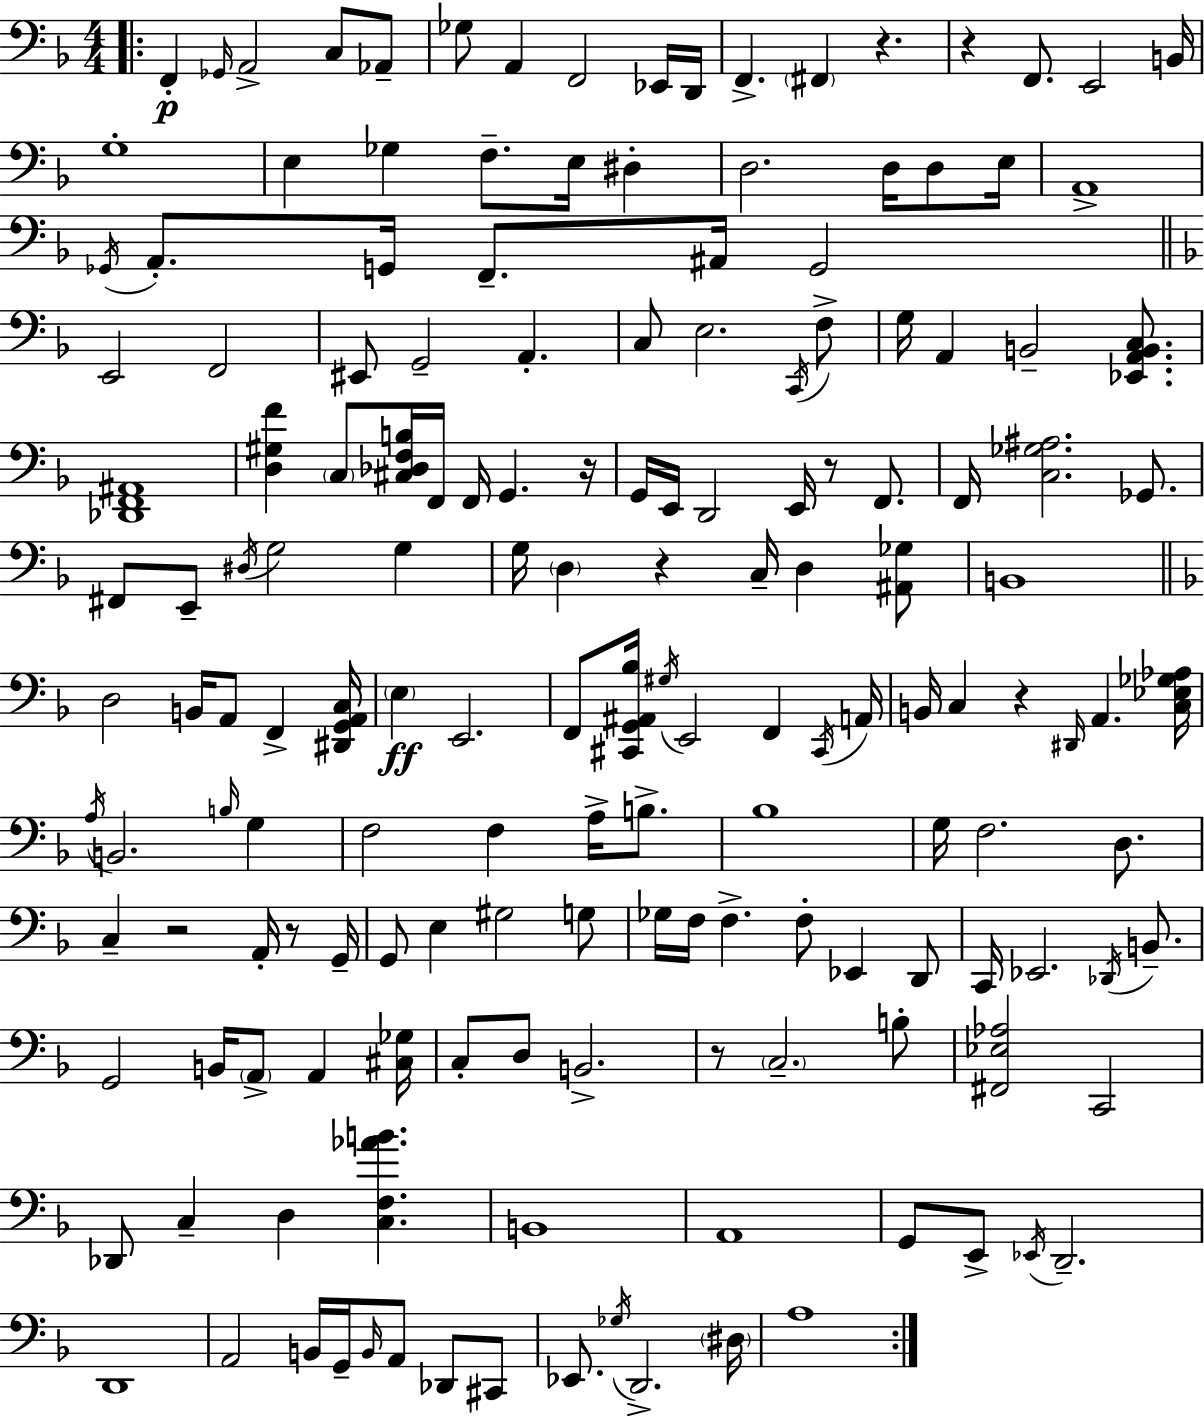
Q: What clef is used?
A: bass